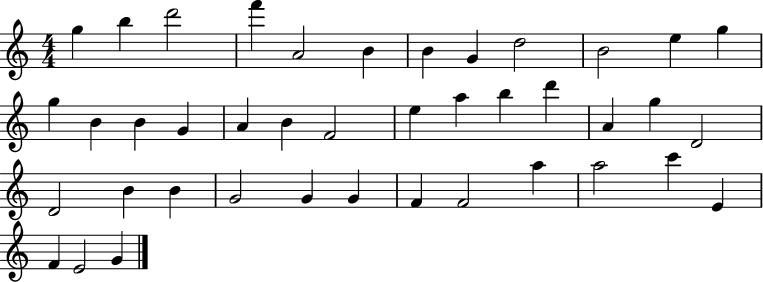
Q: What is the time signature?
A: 4/4